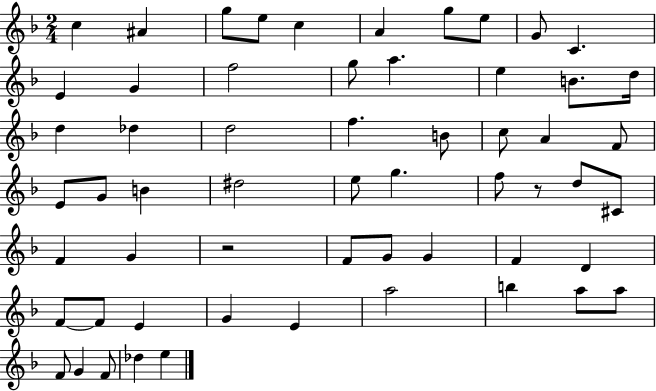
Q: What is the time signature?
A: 2/4